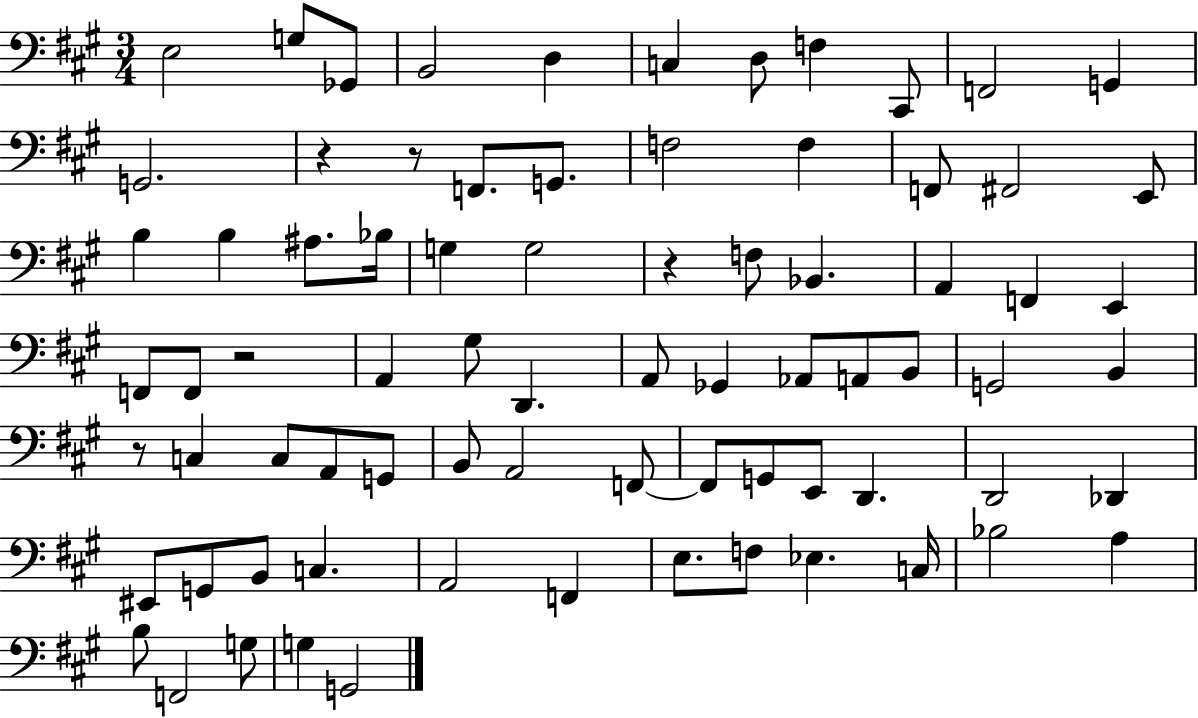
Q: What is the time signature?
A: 3/4